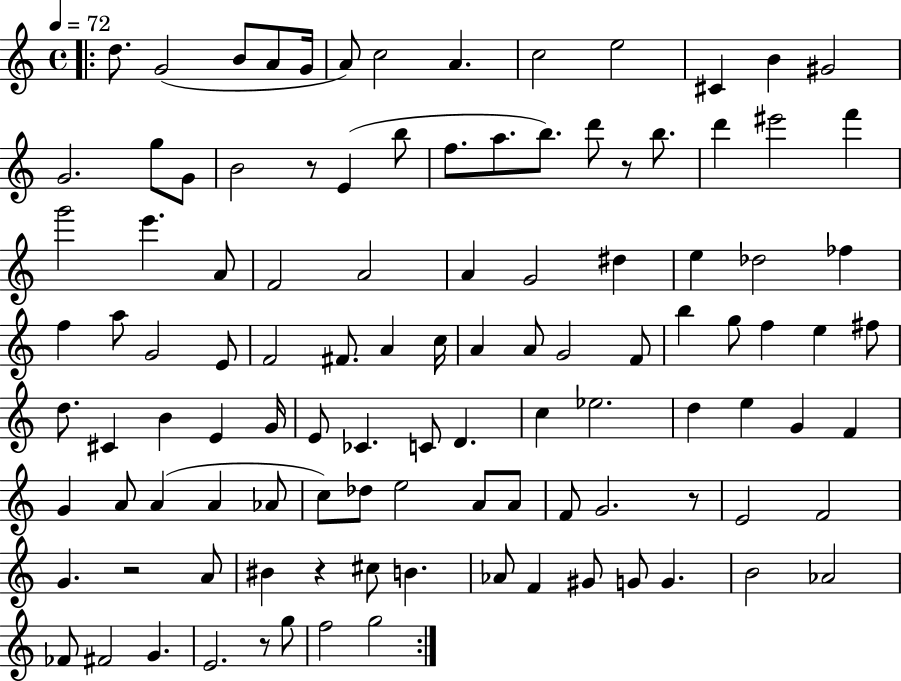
X:1
T:
M:C
L:1/8
Q:1/4=72
K:C
|: d3/2 (G4 B A G/2 | A) c4 A3 | c4 e4 | ^C2 B2 ^G4 |
G6 g G | B4 z (E2 b | f3/2 a3/2 b3/2) d' z b3/2 | d'2 ^e'4 f'2 |
g'4 e'3 A | F4 A4 | A2 G4 ^d2 | e2 _d4 _f2 |
f2 a G4 E | F4 ^F3/2 A2 c/2 | A2 A G4 F | b2 g f2 e2 ^f |
d3/2 ^C2 B2 E2 G/2 | E _C3 =C D3 | c2 _e6 | d2 e2 G2 F2 |
G2 A (A2 A2 _A | c) _d e4 A A | F G6 z | E4 F4 |
G3 z4 A | ^B2 z2 ^c =B3 | _A F2 ^G =G =G3 | B4 _A4 |
_F ^F4 G3 | E6 z g | f4 g4 :|